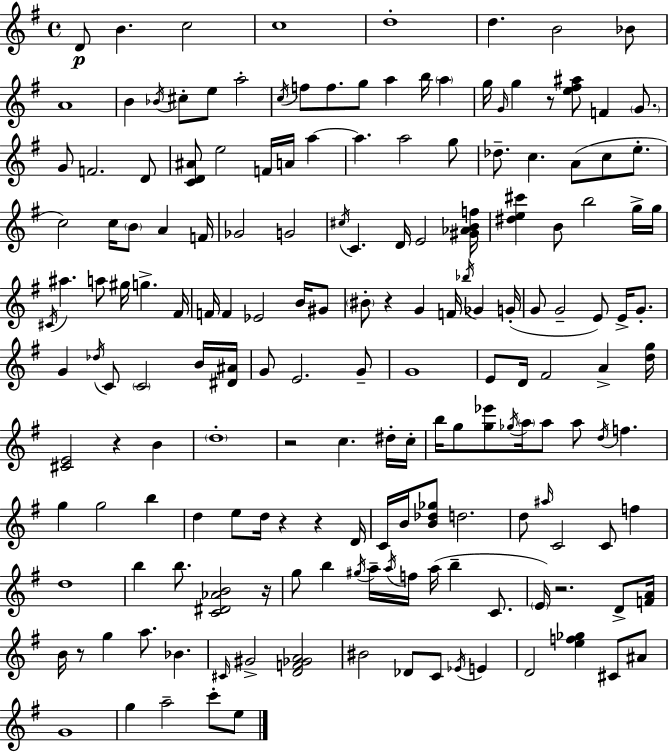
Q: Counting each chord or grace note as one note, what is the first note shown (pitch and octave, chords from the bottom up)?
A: D4